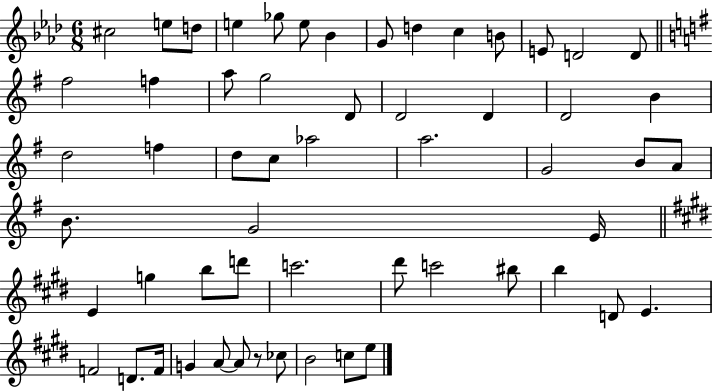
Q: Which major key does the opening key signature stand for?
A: Ab major